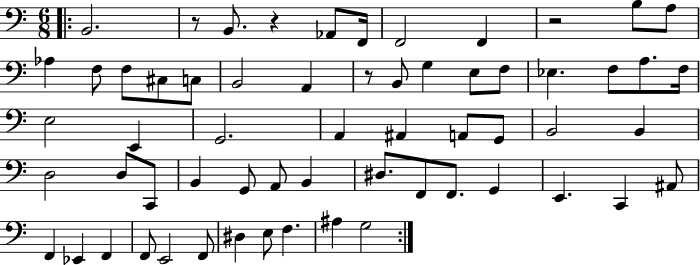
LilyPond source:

{
  \clef bass
  \numericTimeSignature
  \time 6/8
  \key c \major
  \repeat volta 2 { \bar ".|:" b,2. | r8 b,8. r4 aes,8 f,16 | f,2 f,4 | r2 b8 a8 | \break aes4 f8 f8 cis8 c8 | b,2 a,4 | r8 b,8 g4 e8 f8 | ees4. f8 a8. f16 | \break e2 e,4 | g,2. | a,4 ais,4 a,8 g,8 | b,2 b,4 | \break d2 d8 c,8 | b,4 g,8 a,8 b,4 | dis8. f,8 f,8. g,4 | e,4. c,4 ais,8 | \break f,4 ees,4 f,4 | f,8 e,2 f,8 | dis4 e8 f4. | ais4 g2 | \break }
}